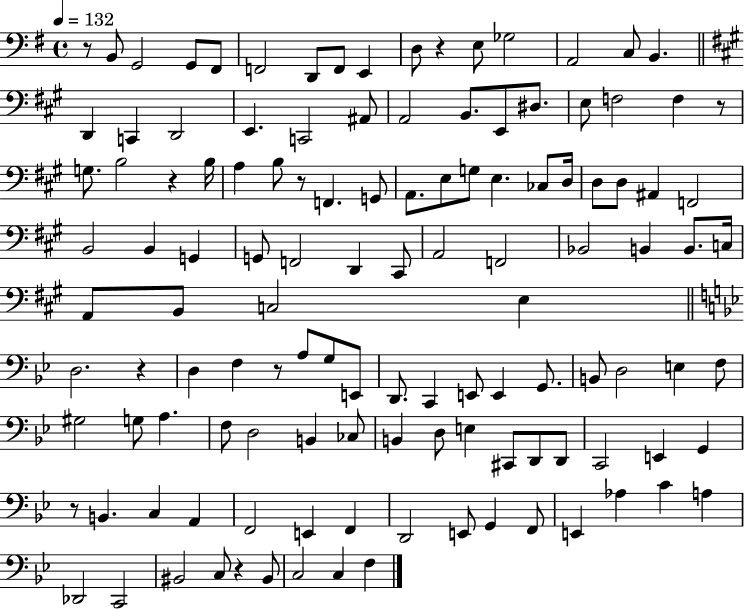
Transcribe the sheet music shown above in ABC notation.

X:1
T:
M:C
L:1/8
Q:1/4=132
K:G clef=bass
z B,, G,,4 G,, F,, | =F,,4 D,, =F,, E,,2 | D, z2 E, _G,4 | A,,4 C, B,,3 ||
K:A clef=bass
D,,2 =C,,2 D,,4 | E,,3 =C,,4 ^A,, | A,,4 B,,3/2 E,, ^D,3/2 | E, =F,4 =F,2 z |
=G,3/2 B,4 z2 B,/2 | A,2 B, z =F,,3 =G,, | A,,3/2 E, =G, E,3 _C, D,/2 | D, D, ^A,,2 =F,,4 |
B,,4 B,,2 =G,,2 | =G,, =F,,4 D,,2 C,, | A,,4 =F,,4 | _B,,4 =B,,2 =B,,3/2 =C,/2 |
A,, B,, =C,4 E,2 ||
K:Gm clef=bass
D,6 z2 | D,2 F,2 z A, G, =E,, | D,,3/2 C,,2 =E,, =E,,2 G,,3/2 | =B,, D,4 =E,2 F, |
^G,4 =G, A,3 | F, D,4 =B,,2 _C, | =B,,2 D, =E,2 ^C,, D,, D,, | C,,4 =E,,2 G,,2 |
z =B,,3 C,2 A,,2 | F,,4 =E,,2 F,,2 | D,,4 =E,, G,,2 F,, | =E,,2 _A,2 C2 =A,2 |
_D,,4 C,,4 | ^B,,4 C, z2 ^B,, | C,4 C,2 F,2 |]